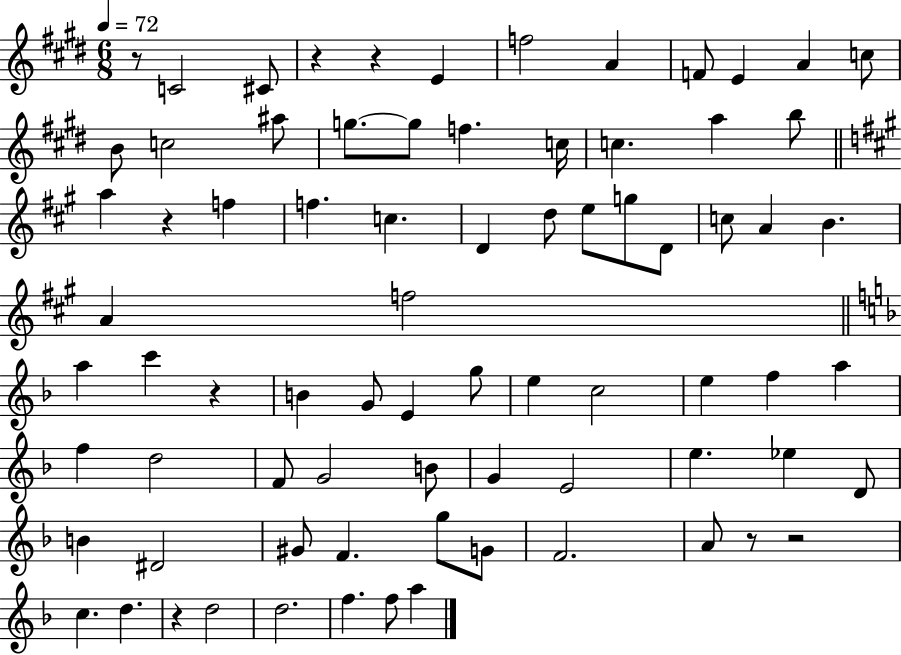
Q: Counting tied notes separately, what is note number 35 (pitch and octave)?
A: C6